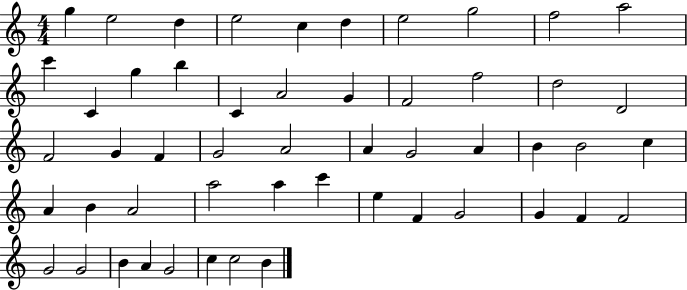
X:1
T:
M:4/4
L:1/8
K:C
g2 e4 d2 | e4 c2 d2 | e4 g4 | f4 a4 |
c'2 C2 g2 b2 | C2 A4 G2 | F4 f4 | d4 D4 |
F4 G2 F2 | G4 A4 | A2 G4 A2 | B2 B4 c2 |
A2 B2 A4 | a4 a2 c'2 | e2 F2 G4 | G2 F2 F4 |
G4 G4 | B2 A2 G4 | c2 c4 B2 |]